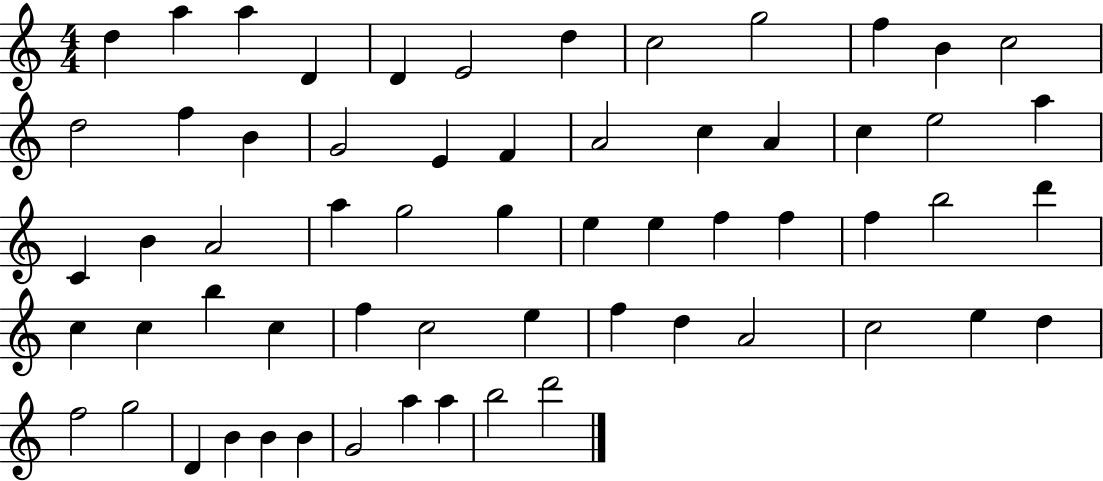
{
  \clef treble
  \numericTimeSignature
  \time 4/4
  \key c \major
  d''4 a''4 a''4 d'4 | d'4 e'2 d''4 | c''2 g''2 | f''4 b'4 c''2 | \break d''2 f''4 b'4 | g'2 e'4 f'4 | a'2 c''4 a'4 | c''4 e''2 a''4 | \break c'4 b'4 a'2 | a''4 g''2 g''4 | e''4 e''4 f''4 f''4 | f''4 b''2 d'''4 | \break c''4 c''4 b''4 c''4 | f''4 c''2 e''4 | f''4 d''4 a'2 | c''2 e''4 d''4 | \break f''2 g''2 | d'4 b'4 b'4 b'4 | g'2 a''4 a''4 | b''2 d'''2 | \break \bar "|."
}